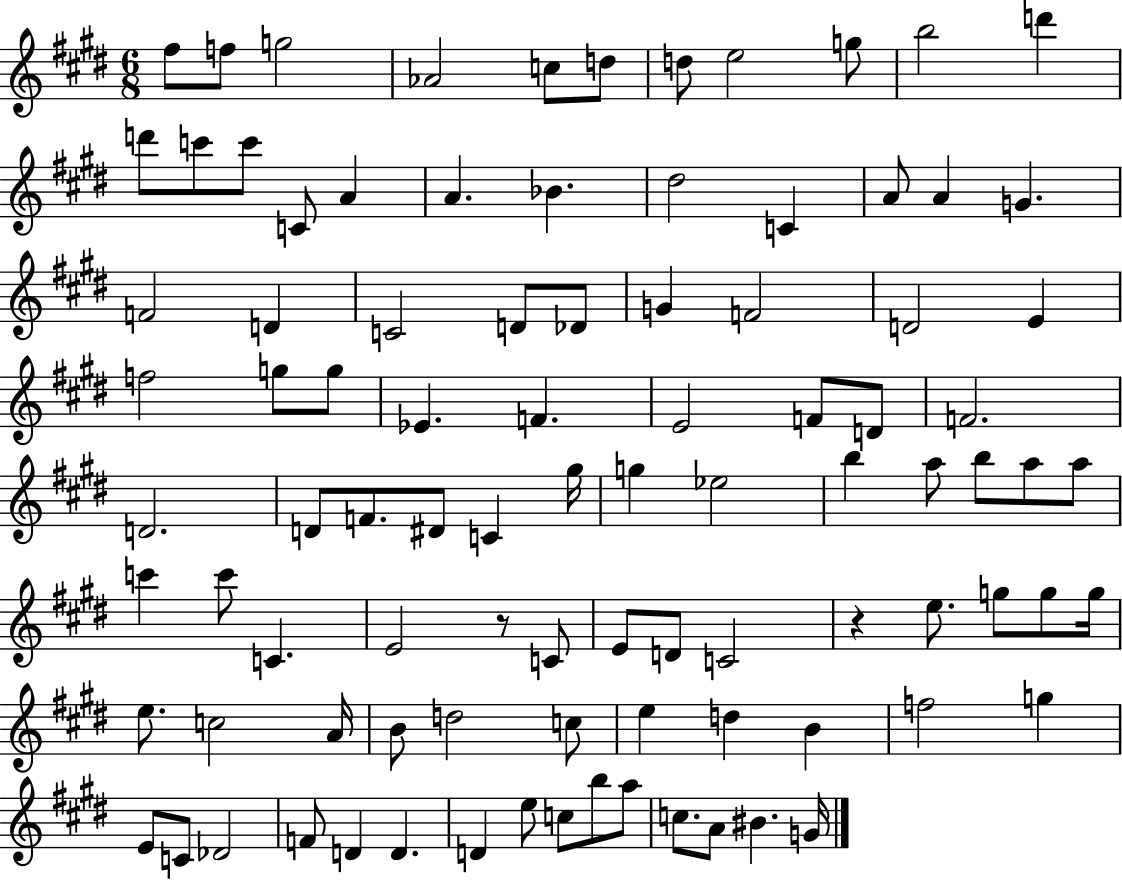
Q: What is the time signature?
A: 6/8